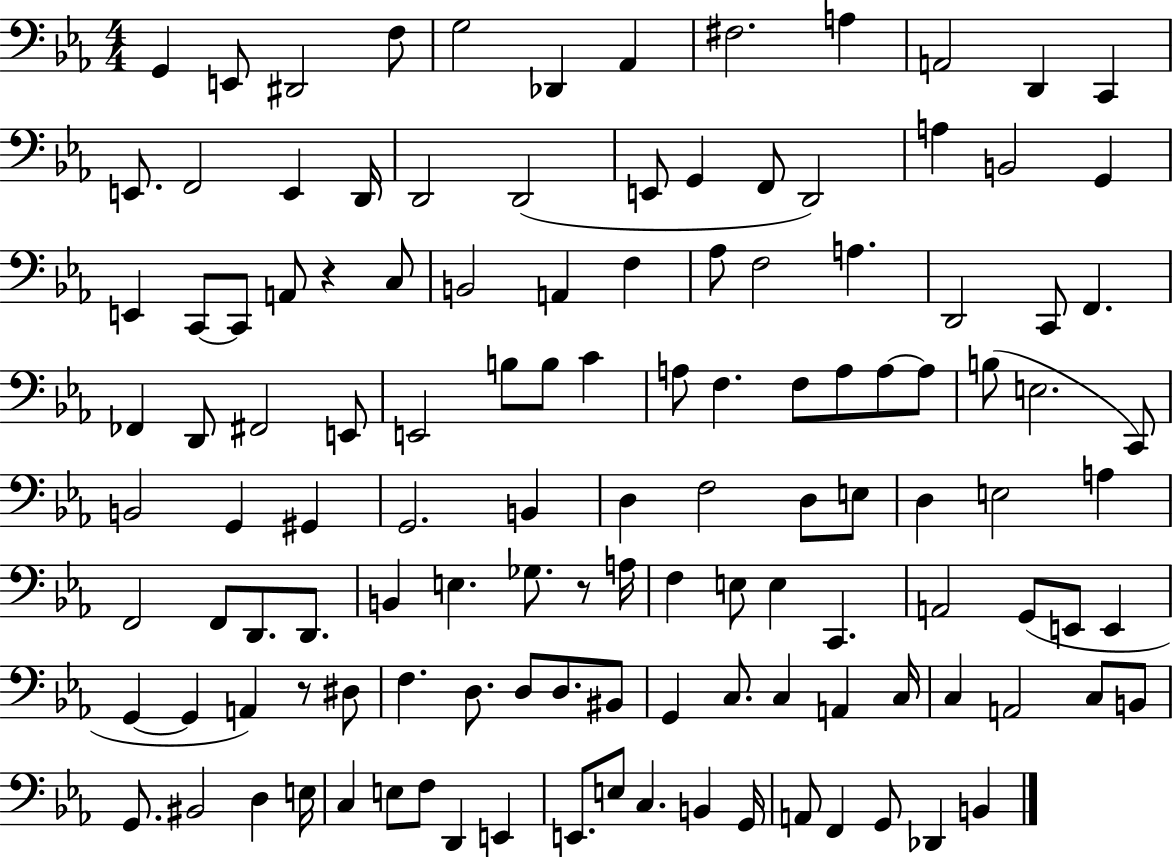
G2/q E2/e D#2/h F3/e G3/h Db2/q Ab2/q F#3/h. A3/q A2/h D2/q C2/q E2/e. F2/h E2/q D2/s D2/h D2/h E2/e G2/q F2/e D2/h A3/q B2/h G2/q E2/q C2/e C2/e A2/e R/q C3/e B2/h A2/q F3/q Ab3/e F3/h A3/q. D2/h C2/e F2/q. Fb2/q D2/e F#2/h E2/e E2/h B3/e B3/e C4/q A3/e F3/q. F3/e A3/e A3/e A3/e B3/e E3/h. C2/e B2/h G2/q G#2/q G2/h. B2/q D3/q F3/h D3/e E3/e D3/q E3/h A3/q F2/h F2/e D2/e. D2/e. B2/q E3/q. Gb3/e. R/e A3/s F3/q E3/e E3/q C2/q. A2/h G2/e E2/e E2/q G2/q G2/q A2/q R/e D#3/e F3/q. D3/e. D3/e D3/e. B#2/e G2/q C3/e. C3/q A2/q C3/s C3/q A2/h C3/e B2/e G2/e. B#2/h D3/q E3/s C3/q E3/e F3/e D2/q E2/q E2/e. E3/e C3/q. B2/q G2/s A2/e F2/q G2/e Db2/q B2/q